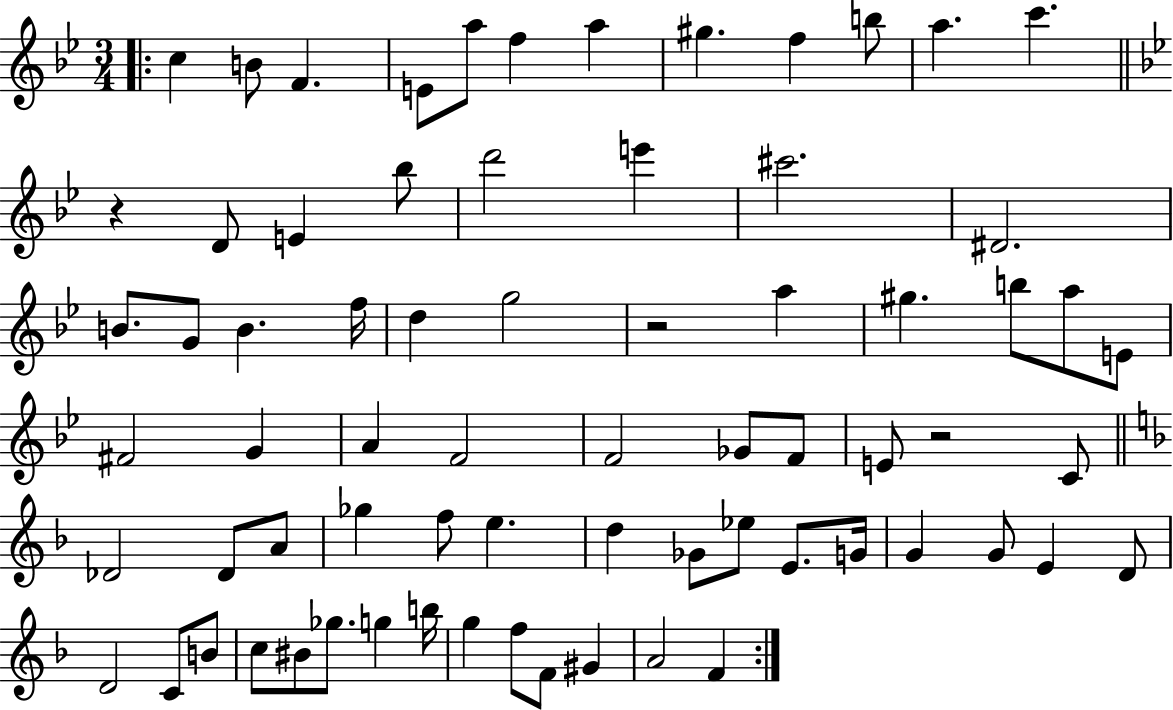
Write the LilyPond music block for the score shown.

{
  \clef treble
  \numericTimeSignature
  \time 3/4
  \key bes \major
  \repeat volta 2 { \bar ".|:" c''4 b'8 f'4. | e'8 a''8 f''4 a''4 | gis''4. f''4 b''8 | a''4. c'''4. | \break \bar "||" \break \key bes \major r4 d'8 e'4 bes''8 | d'''2 e'''4 | cis'''2. | dis'2. | \break b'8. g'8 b'4. f''16 | d''4 g''2 | r2 a''4 | gis''4. b''8 a''8 e'8 | \break fis'2 g'4 | a'4 f'2 | f'2 ges'8 f'8 | e'8 r2 c'8 | \break \bar "||" \break \key f \major des'2 des'8 a'8 | ges''4 f''8 e''4. | d''4 ges'8 ees''8 e'8. g'16 | g'4 g'8 e'4 d'8 | \break d'2 c'8 b'8 | c''8 bis'8 ges''8. g''4 b''16 | g''4 f''8 f'8 gis'4 | a'2 f'4 | \break }
}